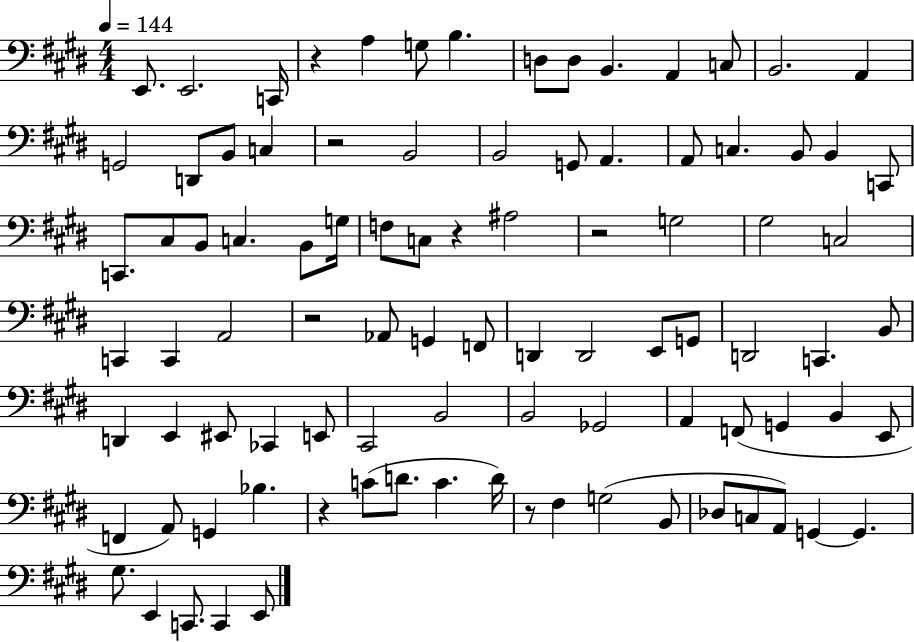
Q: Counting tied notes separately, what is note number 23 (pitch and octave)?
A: C3